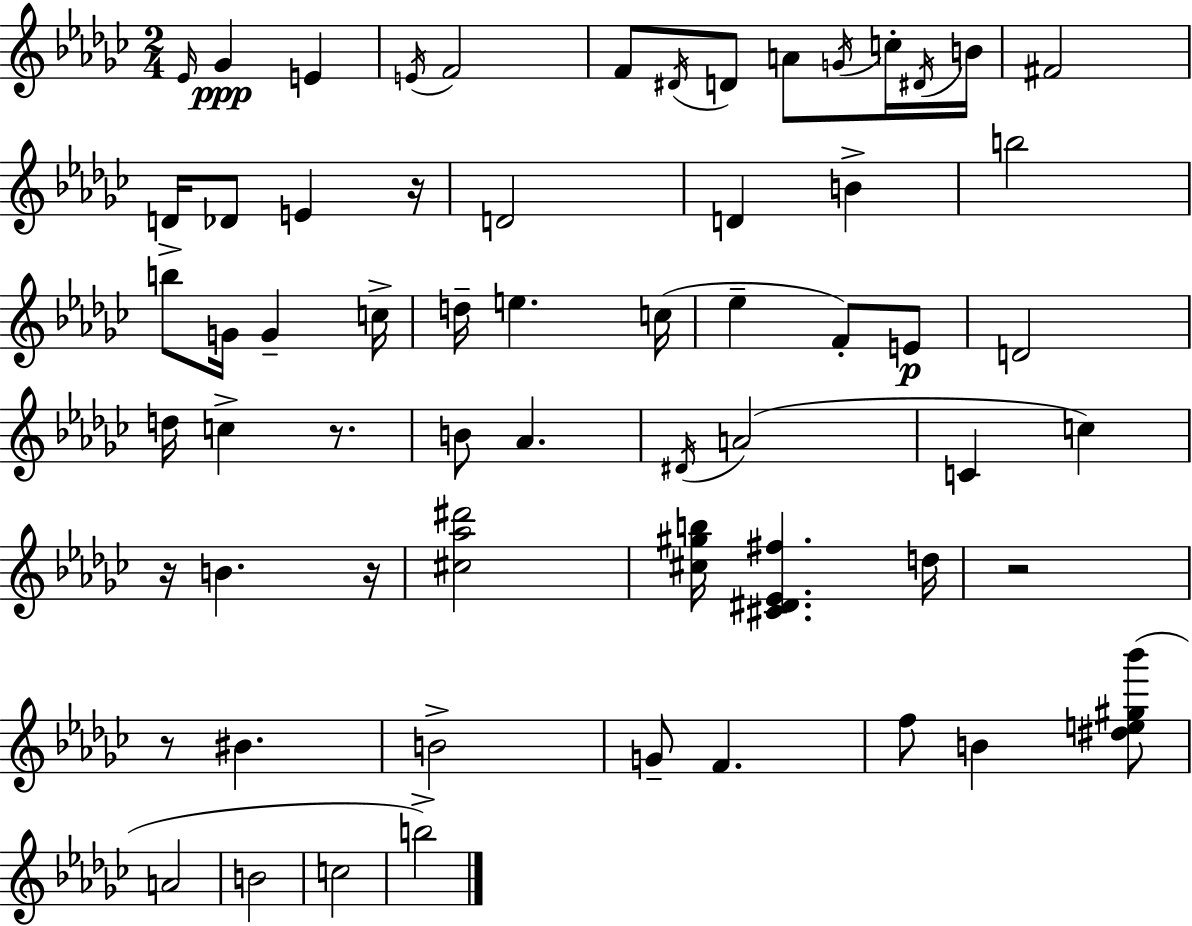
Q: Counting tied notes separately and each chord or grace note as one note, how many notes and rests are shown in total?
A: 62